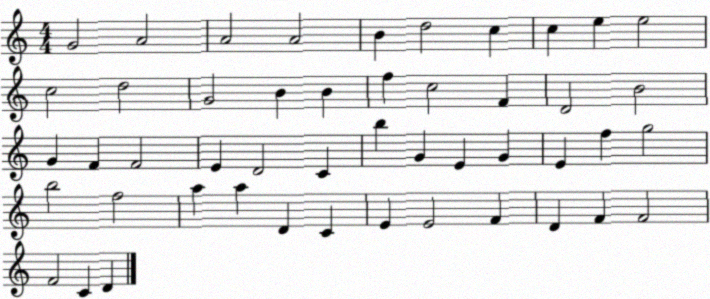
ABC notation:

X:1
T:
M:4/4
L:1/8
K:C
G4 A4 | A4 A4 | B2 d4 c2 | c2 e2 e4 |
c4 d4 | G4 B2 B2 | f2 c4 F2 | D4 B4 |
G2 F2 F4 | E2 D4 C2 | b2 G2 E2 G2 | E2 f2 g4 |
b4 f4 | a2 a2 D2 C2 | E2 E4 F2 | D2 F2 F4 |
F4 C2 D2 |]